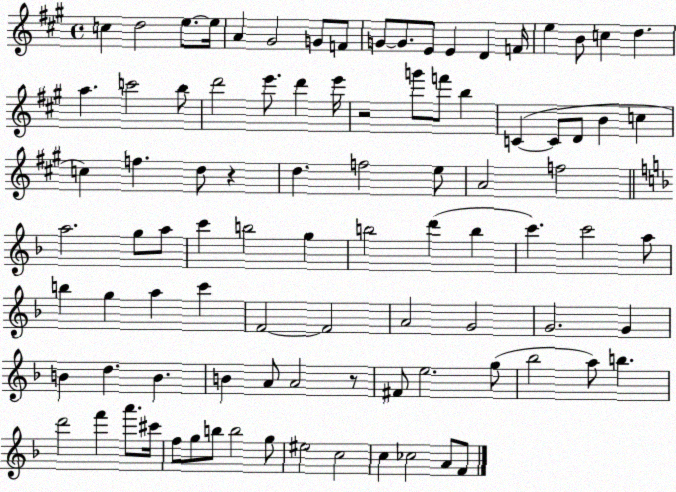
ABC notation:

X:1
T:
M:C
L:1/8
K:A
=c2 d4 e3/2- e/2 | A2 G4 =G =F | =G- =G3/2 E E2 D2 =F/2 | e2 B =c2 d3 |
a3 =c'4 b | d'4 e'3/2 d'2 e'/2 | z4 =g' =f' b2 | (=C2- =C D B2 =c2 |
=c2) =f3 d z2 | d3 =f4 e | A4 =f4 ||
K:Dm
a6 g a | c'2 =b4 g2 | =b4 (d'2 =b2 | c'3) c'4 a |
=b2 g2 a2 c'2 | F4- F4 | A4 G4 | G6 G2 |
=B2 d3 =B3 | =B2 A A4 z | ^F e6 (g | b4 a) =b3 |
d'4 f'2 a'3/2 ^c'/2 | f g =b =b4 g | ^e4 c4 | c2 _c4 A F |]